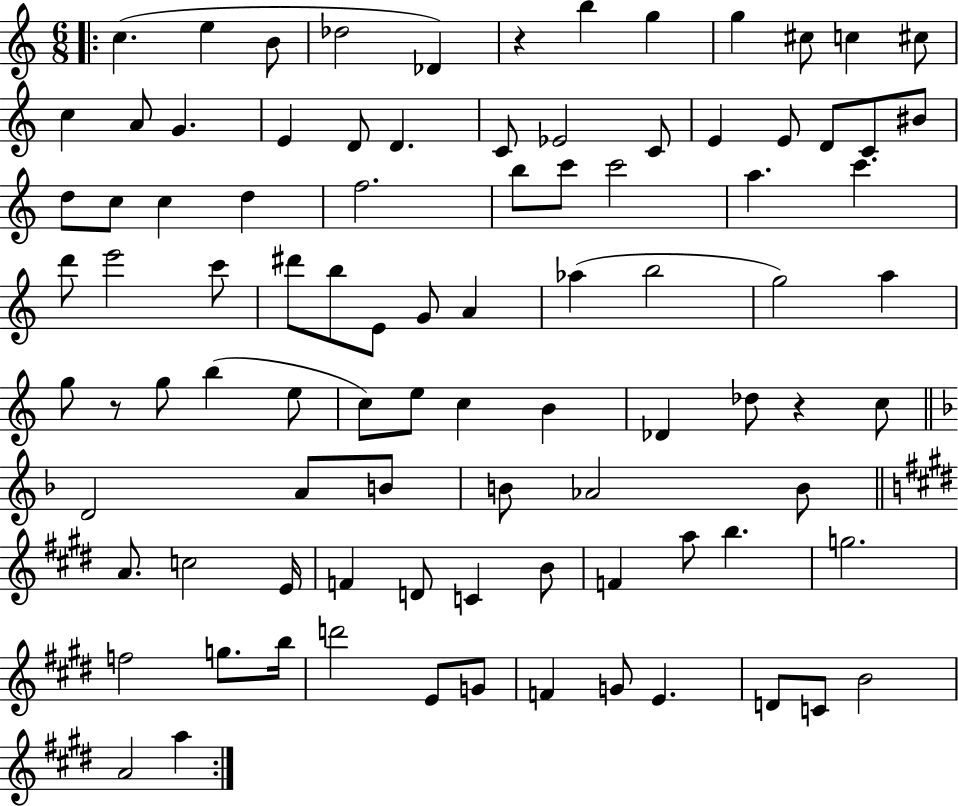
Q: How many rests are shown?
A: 3